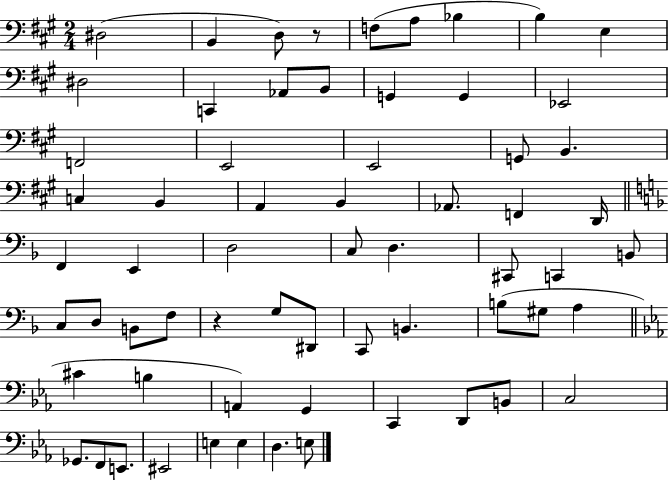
D#3/h B2/q D3/e R/e F3/e A3/e Bb3/q B3/q E3/q D#3/h C2/q Ab2/e B2/e G2/q G2/q Eb2/h F2/h E2/h E2/h G2/e B2/q. C3/q B2/q A2/q B2/q Ab2/e. F2/q D2/s F2/q E2/q D3/h C3/e D3/q. C#2/e C2/q B2/e C3/e D3/e B2/e F3/e R/q G3/e D#2/e C2/e B2/q. B3/e G#3/e A3/q C#4/q B3/q A2/q G2/q C2/q D2/e B2/e C3/h Gb2/e. F2/e E2/e. E#2/h E3/q E3/q D3/q. E3/e